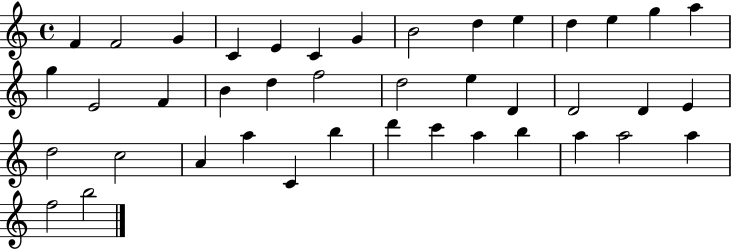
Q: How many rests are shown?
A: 0